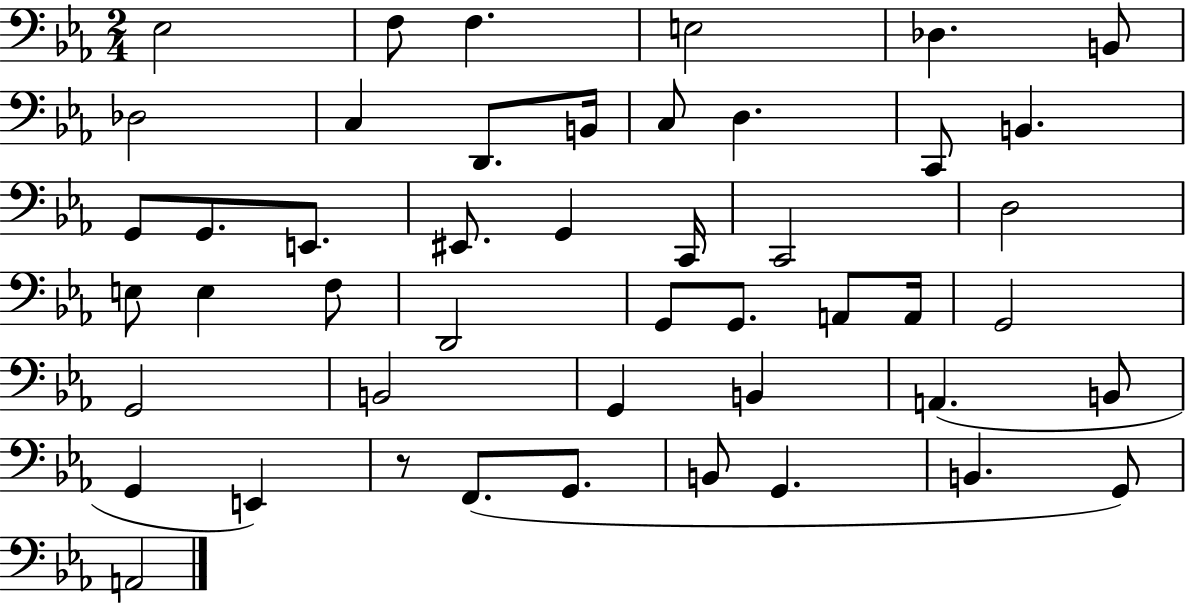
Eb3/h F3/e F3/q. E3/h Db3/q. B2/e Db3/h C3/q D2/e. B2/s C3/e D3/q. C2/e B2/q. G2/e G2/e. E2/e. E#2/e. G2/q C2/s C2/h D3/h E3/e E3/q F3/e D2/h G2/e G2/e. A2/e A2/s G2/h G2/h B2/h G2/q B2/q A2/q. B2/e G2/q E2/q R/e F2/e. G2/e. B2/e G2/q. B2/q. G2/e A2/h